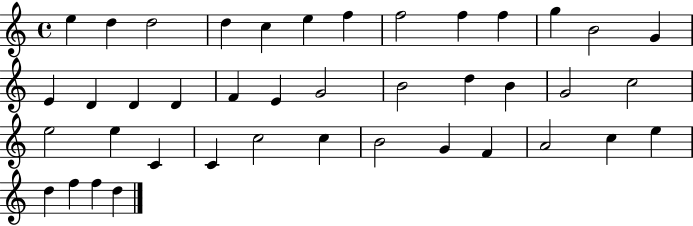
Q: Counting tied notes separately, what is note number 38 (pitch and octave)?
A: D5